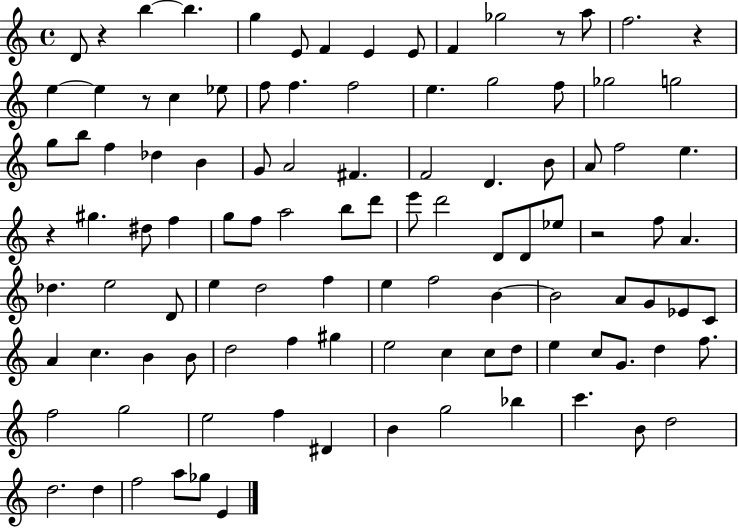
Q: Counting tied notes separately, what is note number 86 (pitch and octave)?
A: E5